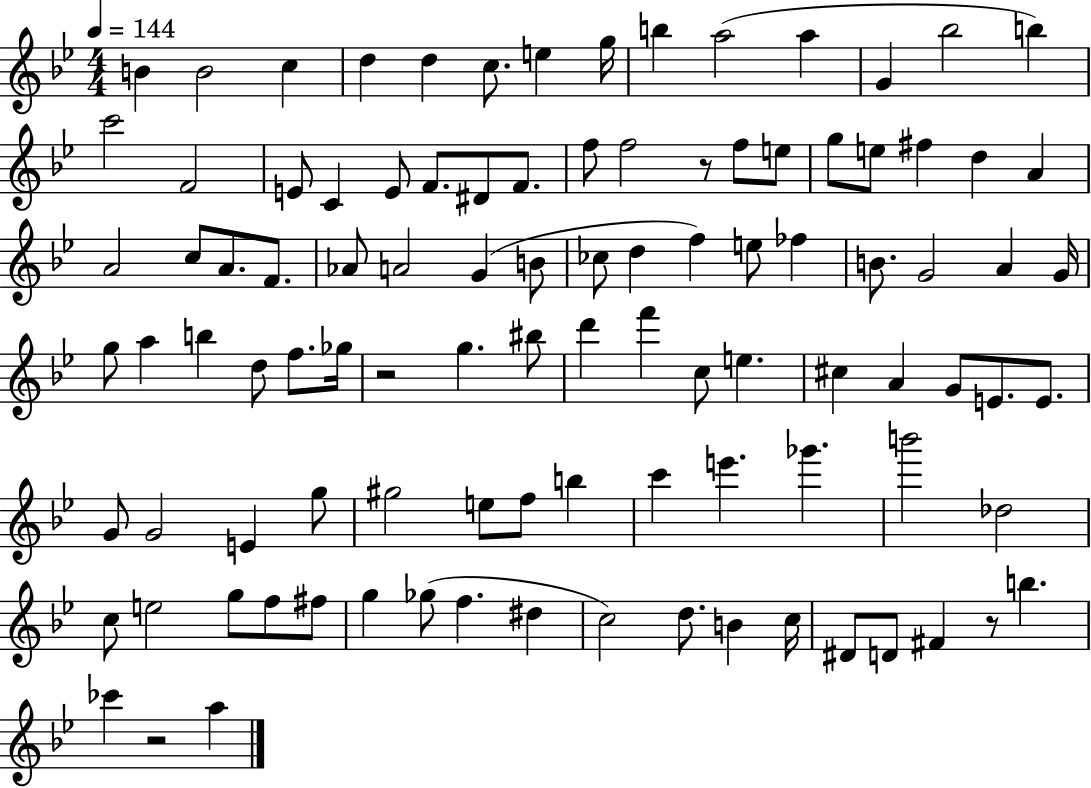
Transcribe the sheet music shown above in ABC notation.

X:1
T:
M:4/4
L:1/8
Q:1/4=144
K:Bb
=B2 =B4 c2 | d2 d2 c3/2 =e2 g/2 | =b2 (a4 a2 | G2 b4 =b2) |
c'4 F4 | =E C2 =E F3/2 ^D F3/2 | f f4 z f =e | g =e ^f2 d2 A2 |
A4 c A3/2 F3/2 | _A =A4 (G2 =B | _c d2 f2) =e _f2 | =B3/2 G4 A2 G/2 |
g a2 =b2 d f3/2 _g/2 | z4 g3 ^b | d'2 f'2 c =e3 | ^c2 A2 G =E3/2 =E3/2 |
G G4 =E2 g | ^g4 =e f =b2 | c'2 =e'3 _g'3 | =b'4 _d4 |
c =e4 g f ^f | g2 (_g f3 ^d2 | c4) d3/2 =B2 c/2 | ^D =D ^F2 z =b3 |
_c'2 z4 a2 |]